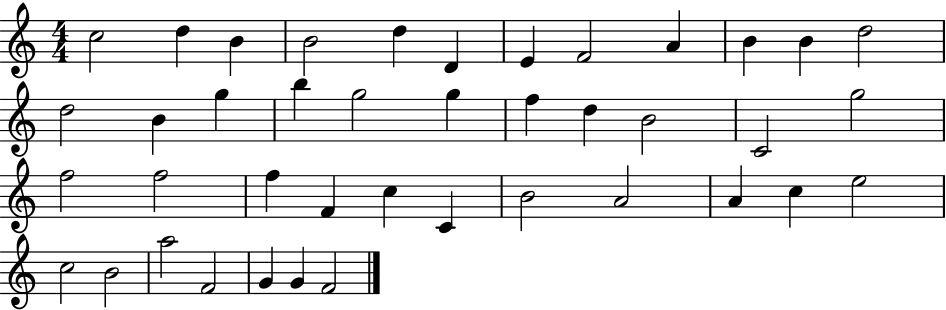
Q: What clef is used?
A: treble